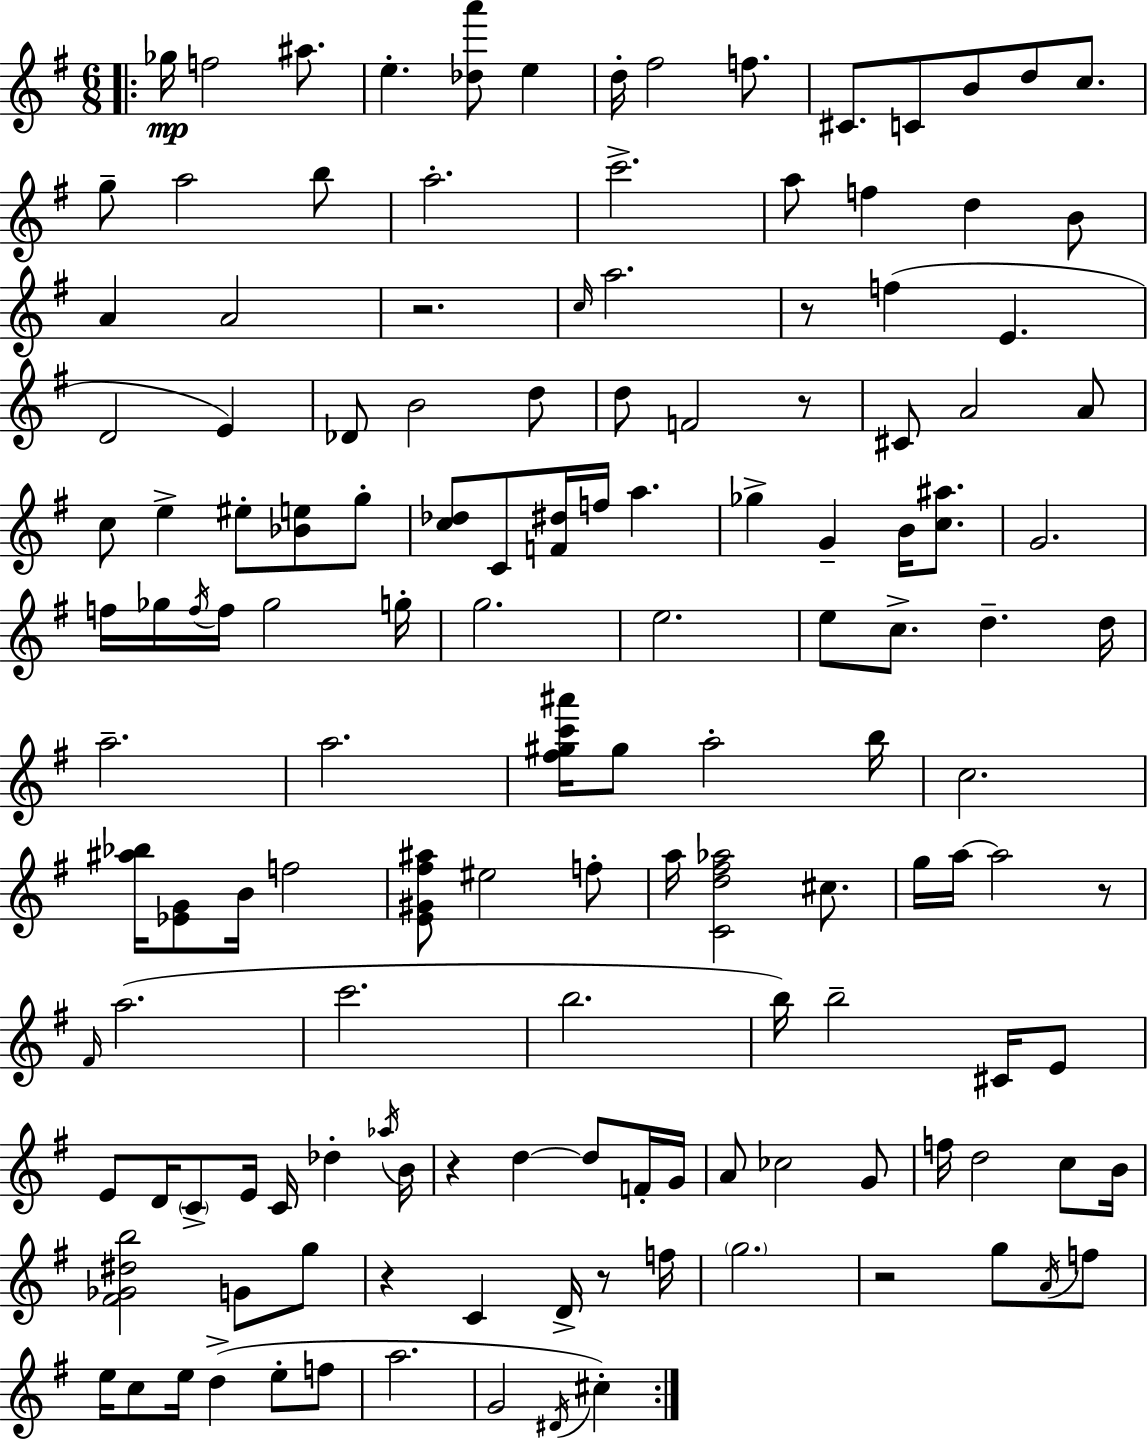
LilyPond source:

{
  \clef treble
  \numericTimeSignature
  \time 6/8
  \key e \minor
  \repeat volta 2 { \bar ".|:" ges''16\mp f''2 ais''8. | e''4.-. <des'' a'''>8 e''4 | d''16-. fis''2 f''8. | cis'8. c'8 b'8 d''8 c''8. | \break g''8-- a''2 b''8 | a''2.-. | c'''2.-> | a''8 f''4 d''4 b'8 | \break a'4 a'2 | r2. | \grace { c''16 } a''2. | r8 f''4( e'4. | \break d'2 e'4) | des'8 b'2 d''8 | d''8 f'2 r8 | cis'8 a'2 a'8 | \break c''8 e''4-> eis''8-. <bes' e''>8 g''8-. | <c'' des''>8 c'8 <f' dis''>16 f''16 a''4. | ges''4-> g'4-- b'16 <c'' ais''>8. | g'2. | \break f''16 ges''16 \acciaccatura { f''16 } f''16 ges''2 g''16-. | g''2. | e''2. | e''8 c''8.-> d''4.-- d''16 | \break a''2.-- | a''2. | <fis'' gis'' c''' ais'''>16 gis''8 a''2-. b''16 | c''2. | \break <ais'' bes''>16 <ees' g'>8 b'16 f''2 | <e' gis' fis'' ais''>8 eis''2 f''8-. | a''16 <c' d'' fis'' aes''>2 cis''8. | g''16 a''16~ a''2 r8 | \break \grace { fis'16 } a''2.( | c'''2. | b''2. | b''16) b''2-- cis'16 e'8 | \break e'8 d'16 \parenthesize c'8-> e'16 c'16 des''4-. \acciaccatura { aes''16 } b'16 | r4 d''4~ d''8 f'16-. g'16 | a'8 ces''2 g'8 | f''16 d''2 c''8 b'16 | \break <fis' ges' dis'' b''>2 g'8 g''8 | r4 c'4 d'16-> r8 f''16 | \parenthesize g''2. | r2 g''8 \acciaccatura { a'16 } f''8 | \break e''16 c''8 e''16 d''4->( e''8-. f''8 | a''2. | g'2 \acciaccatura { dis'16 }) cis''4-. | }
}